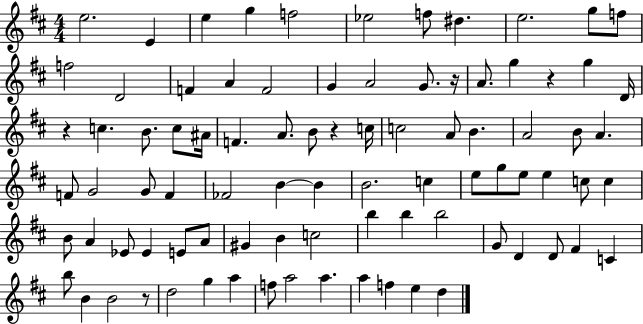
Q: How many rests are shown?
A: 5